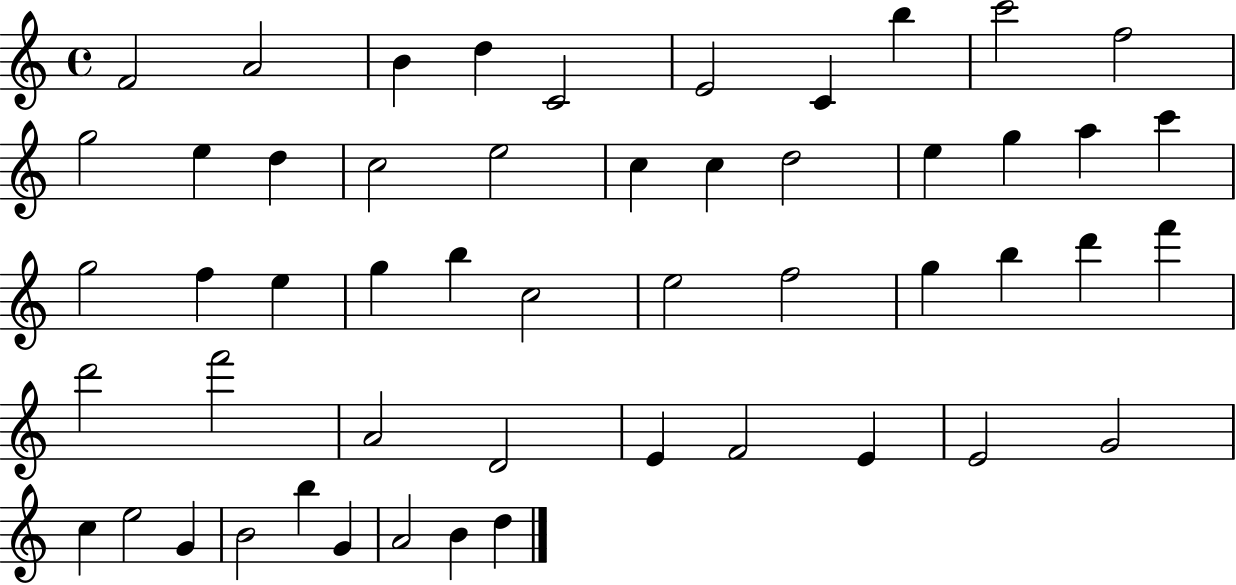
{
  \clef treble
  \time 4/4
  \defaultTimeSignature
  \key c \major
  f'2 a'2 | b'4 d''4 c'2 | e'2 c'4 b''4 | c'''2 f''2 | \break g''2 e''4 d''4 | c''2 e''2 | c''4 c''4 d''2 | e''4 g''4 a''4 c'''4 | \break g''2 f''4 e''4 | g''4 b''4 c''2 | e''2 f''2 | g''4 b''4 d'''4 f'''4 | \break d'''2 f'''2 | a'2 d'2 | e'4 f'2 e'4 | e'2 g'2 | \break c''4 e''2 g'4 | b'2 b''4 g'4 | a'2 b'4 d''4 | \bar "|."
}